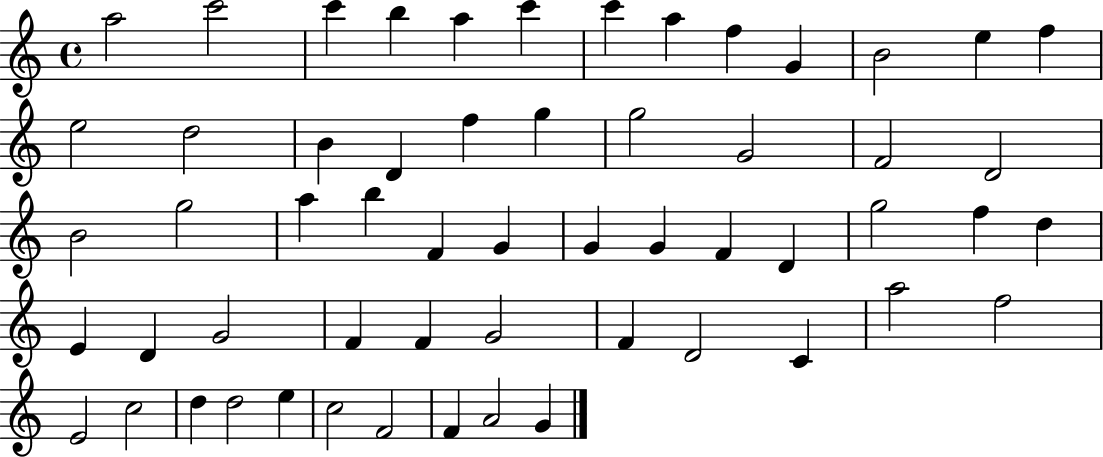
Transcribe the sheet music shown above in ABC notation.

X:1
T:
M:C
L:1/8
K:C
a4 c'4 | c'2 b2 a2 c'2 | c'2 a2 f2 G2 | B4 e2 f2 |
e4 d4 | B2 D2 f2 g2 | g4 G4 | F4 D4 |
B4 g4 | a2 b2 F2 G2 | G2 G2 F2 D2 | g4 f2 d2 |
E2 D2 G4 | F2 F2 G4 | F2 D4 C2 | a4 f4 |
E4 c4 | d2 d4 e2 | c4 F4 | F2 A4 G2 |]